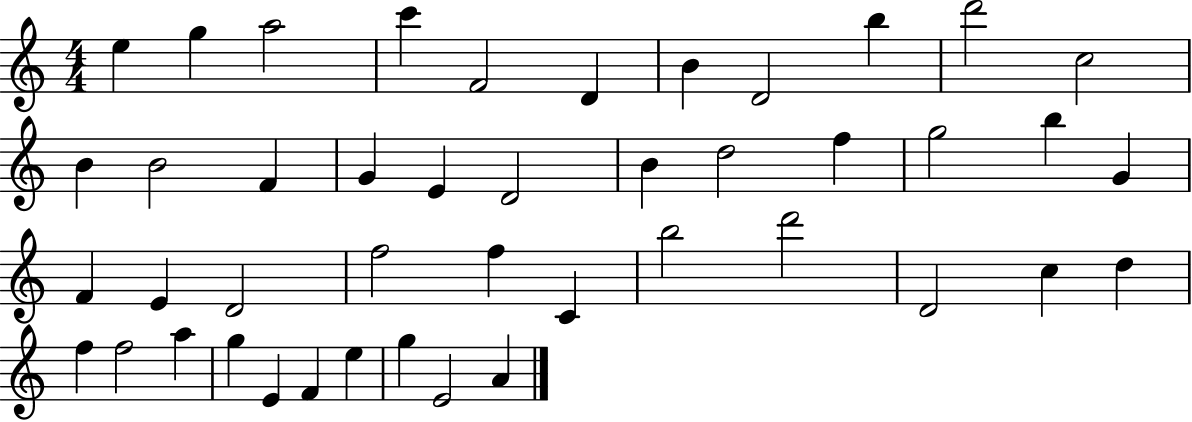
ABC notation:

X:1
T:
M:4/4
L:1/8
K:C
e2 g2 a4 | c'2 F4 D2 | B2 D4 b2 | d'4 c4 |
B2 B4 F2 | G2 E2 D4 | B2 d4 f2 | g4 b2 G2 |
F2 E2 D4 | f4 f2 C2 | b4 d'4 | D4 c2 d2 |
f2 f4 a2 | g2 E2 F2 e2 | g2 E4 A2 |]